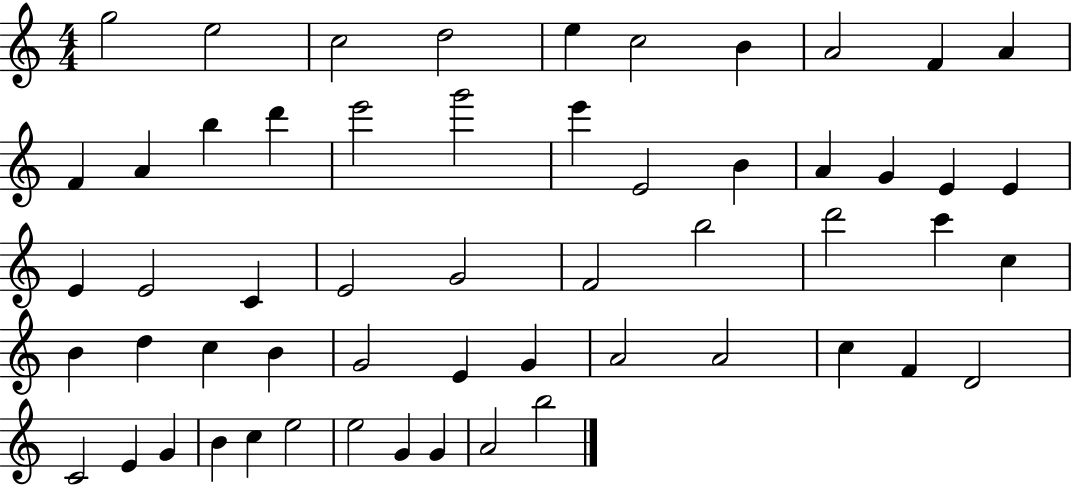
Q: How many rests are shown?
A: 0